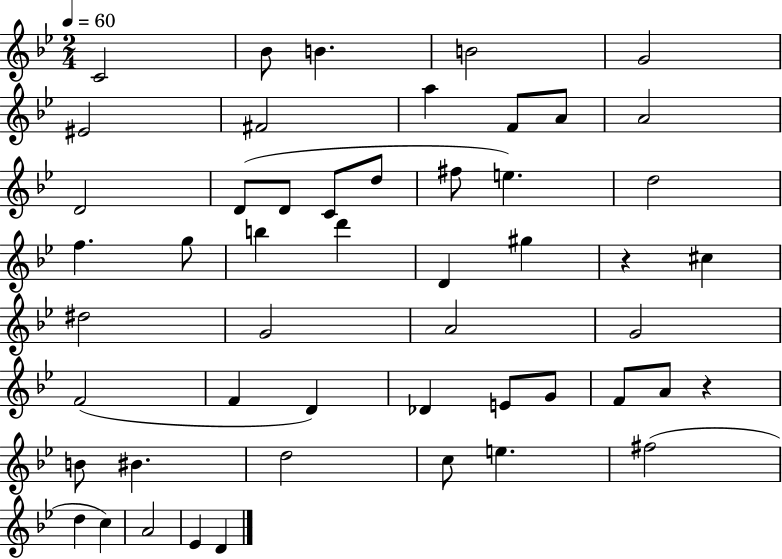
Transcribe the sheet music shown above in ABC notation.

X:1
T:
M:2/4
L:1/8
Q:1/4=60
K:Bb
C4 | B =B3 | =B4 | G4 |
^E4 | ^F4 | a2 F A | A4 |
D4 | (D D C d | ^f =e3) | d4 |
f3 g | =b2 d'2 | D2 ^g2 | z2 ^c2 |
^d4 | G4 | A4 | G4 |
(F4 | F2 D2) | _D2 =E G | F A z2 |
=B ^B3 | d4 | c =e3 | (^f4 |
d2 c2) | A4 | E2 D2 |]